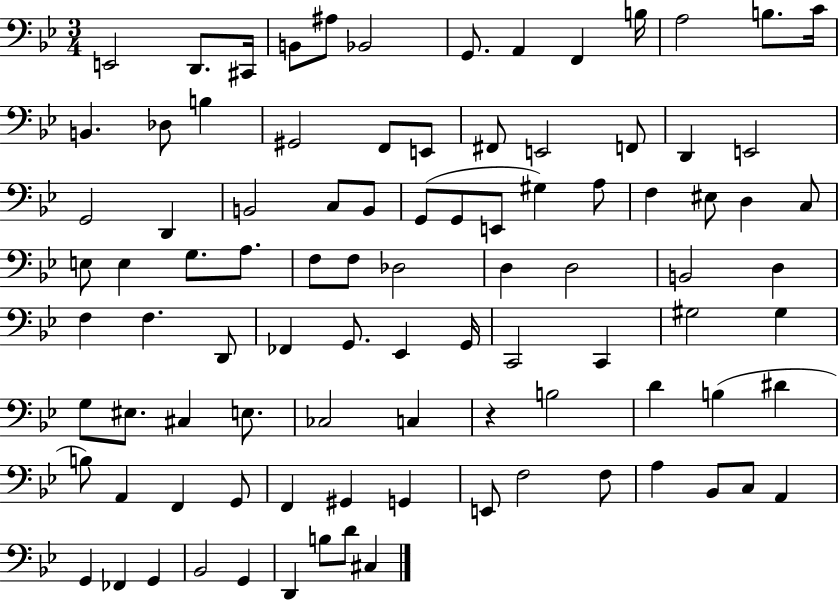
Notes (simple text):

E2/h D2/e. C#2/s B2/e A#3/e Bb2/h G2/e. A2/q F2/q B3/s A3/h B3/e. C4/s B2/q. Db3/e B3/q G#2/h F2/e E2/e F#2/e E2/h F2/e D2/q E2/h G2/h D2/q B2/h C3/e B2/e G2/e G2/e E2/e G#3/q A3/e F3/q E#3/e D3/q C3/e E3/e E3/q G3/e. A3/e. F3/e F3/e Db3/h D3/q D3/h B2/h D3/q F3/q F3/q. D2/e Fb2/q G2/e. Eb2/q G2/s C2/h C2/q G#3/h G#3/q G3/e E#3/e. C#3/q E3/e. Cb3/h C3/q R/q B3/h D4/q B3/q D#4/q B3/e A2/q F2/q G2/e F2/q G#2/q G2/q E2/e F3/h F3/e A3/q Bb2/e C3/e A2/q G2/q Fb2/q G2/q Bb2/h G2/q D2/q B3/e D4/e C#3/q